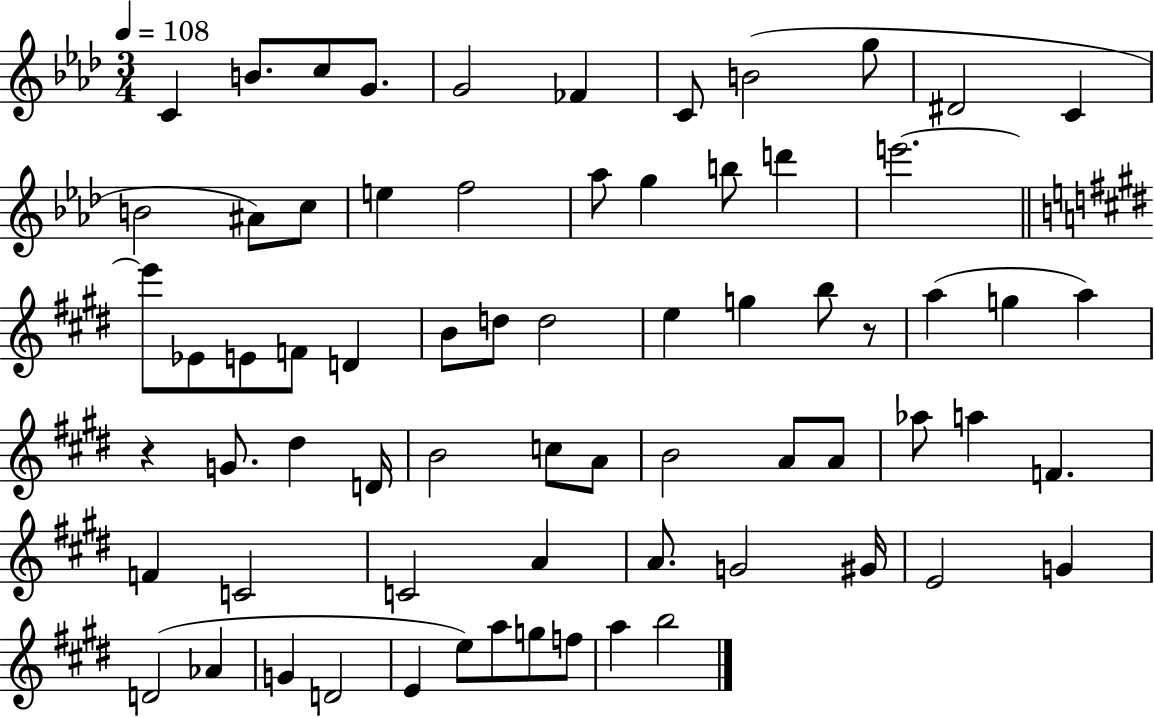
{
  \clef treble
  \numericTimeSignature
  \time 3/4
  \key aes \major
  \tempo 4 = 108
  c'4 b'8. c''8 g'8. | g'2 fes'4 | c'8 b'2( g''8 | dis'2 c'4 | \break b'2 ais'8) c''8 | e''4 f''2 | aes''8 g''4 b''8 d'''4 | e'''2.~ | \break \bar "||" \break \key e \major e'''8 ees'8 e'8 f'8 d'4 | b'8 d''8 d''2 | e''4 g''4 b''8 r8 | a''4( g''4 a''4) | \break r4 g'8. dis''4 d'16 | b'2 c''8 a'8 | b'2 a'8 a'8 | aes''8 a''4 f'4. | \break f'4 c'2 | c'2 a'4 | a'8. g'2 gis'16 | e'2 g'4 | \break d'2( aes'4 | g'4 d'2 | e'4 e''8) a''8 g''8 f''8 | a''4 b''2 | \break \bar "|."
}